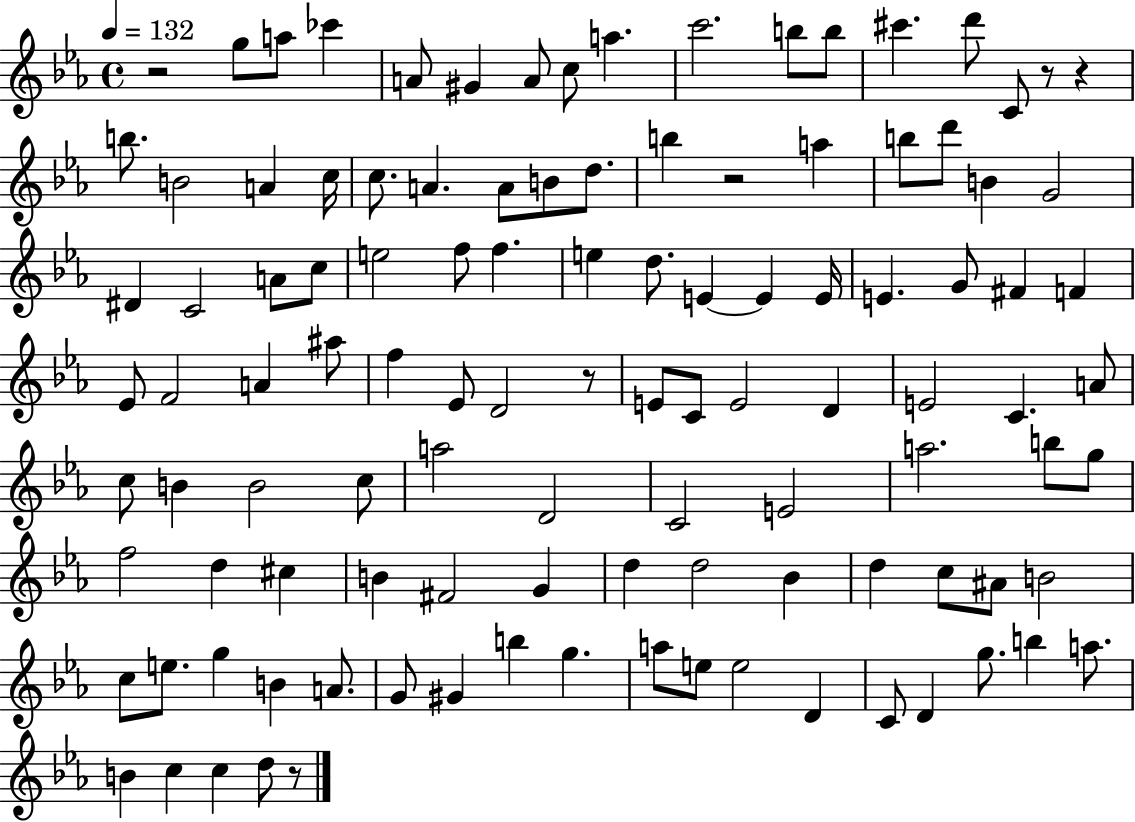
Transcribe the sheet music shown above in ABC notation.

X:1
T:
M:C
L:1/8
Q:1/4=132
K:Eb
z4 g =a _c'2 | =A ^G2 =A c =a3 | c'6 =b =b | ^c'3 d' =C z z2 |
=b3/2 =B4 =A2 c/2 | c3/2 =A3 =A =B d3/2 | =b2 z4 =a2 | =b d' =B2 G4 |
^D2 C4 =A c | =e4 f f3 | =e2 d3/2 =E2- =E2 =E/2 | =E3 G ^F2 =F2 |
E F4 =A2 ^a | f2 E D4 z | =E C =E4 D2 | =E4 C3 =A |
c =B2 =B4 c | =a4 D4 | C4 =E4 | =a6 =b g |
f4 d2 ^c2 | =B2 ^F4 G2 | d2 d4 B2 | d2 c ^A =B4 |
c =e3/2 g2 =B2 =A3/2 | G ^G2 =b2 =g3 | =a =e =e4 D2 | C D2 g3/2 =b2 =a3/2 |
=B2 c2 c2 d z |]